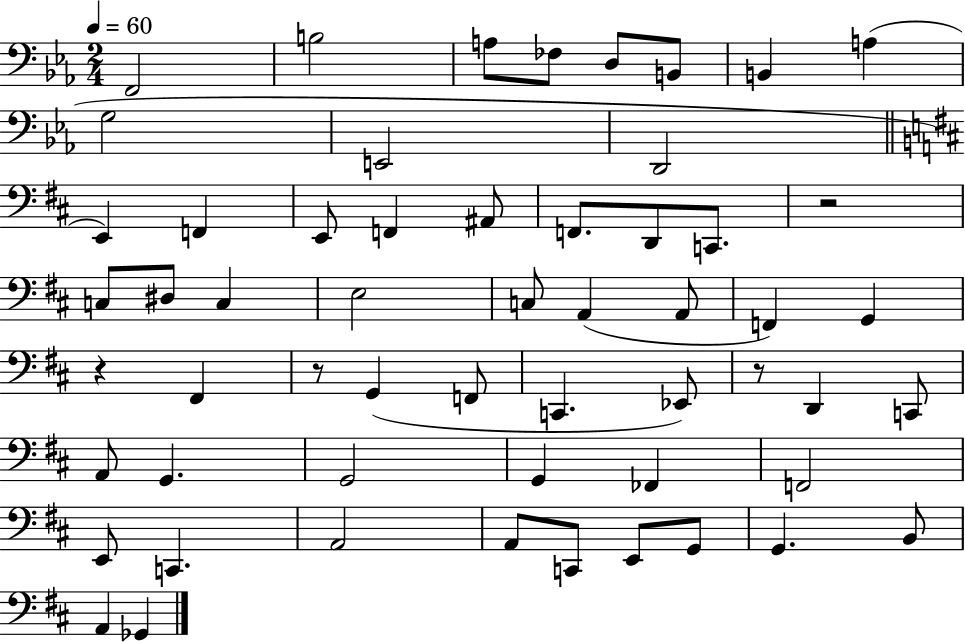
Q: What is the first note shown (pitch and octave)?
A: F2